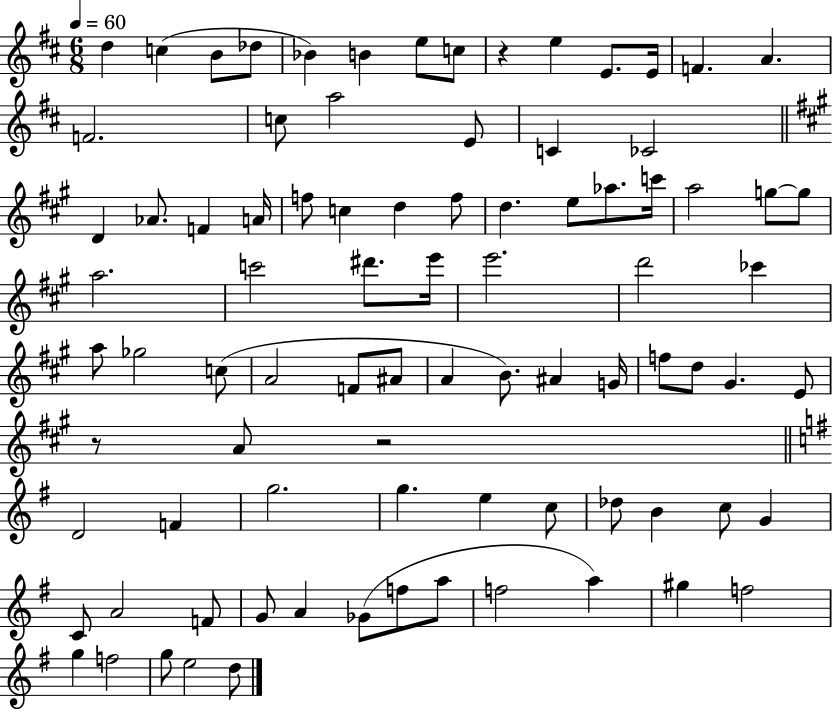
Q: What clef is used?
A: treble